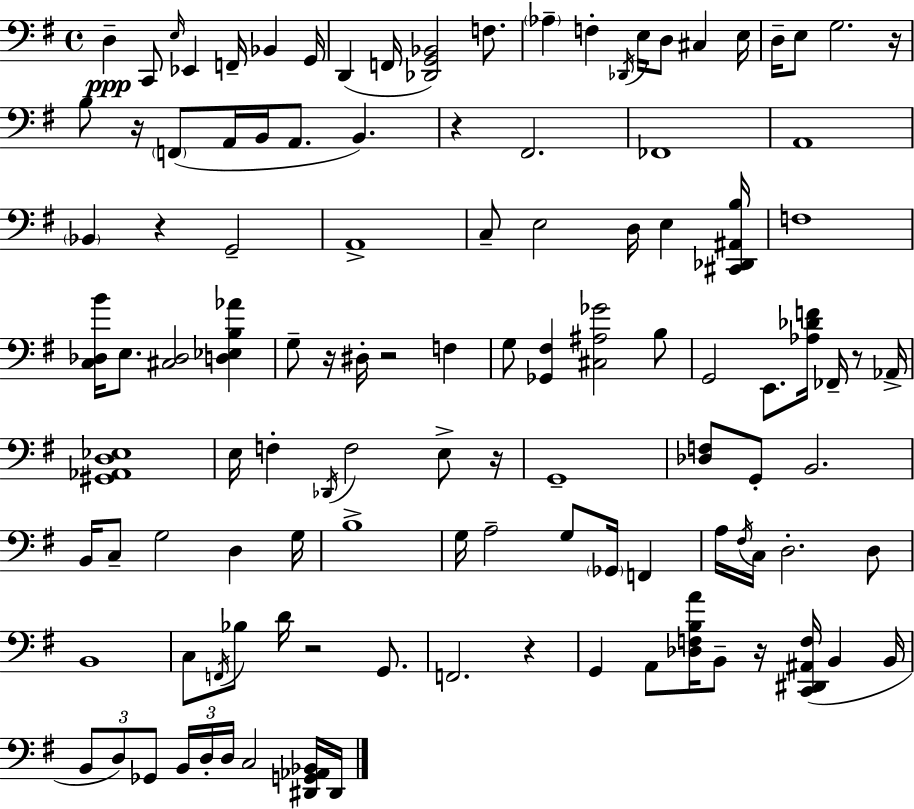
{
  \clef bass
  \time 4/4
  \defaultTimeSignature
  \key g \major
  d4--\ppp c,8 \grace { e16 } ees,4 f,16-- bes,4 g,16 | d,4( f,16 <des, g, bes,>2) f8. | \parenthesize aes4-- f4-. \acciaccatura { des,16 } e16 d8 cis4 e16 | d16-- e8 g2. r16 | \break b8 r16 \parenthesize f,8( a,16 b,16 a,8. b,4.) | r4 fis,2. | fes,1 | a,1 | \break \parenthesize bes,4 r4 g,2-- | a,1-> | c8-- e2 d16 e4 <cis, des, ais, b>16 | f1 | \break <c des b'>16 e8. <cis des>2 <d ees b aes'>4 | g8-- r16 dis16-. r2 f4 | g8 <ges, fis>4 <cis ais ges'>2 b8 | g,2 e,8. <aes des' f'>16 fes,16-- r8 aes,16-> | \break <gis, aes, d ees>1 | e16 f4-. \acciaccatura { des,16 } f2 e8-> r16 | g,1-- | <des f>8 g,8-. b,2. | \break b,16 c8-- g2 d4 g16 | b1-> | g16 a2-- g8 \parenthesize ges,16 f,4 | a16 \acciaccatura { fis16 } c16 d2.-. d8 | \break b,1 | c8 \acciaccatura { f,16 } bes8 d'16 r2 g,8. | f,2. r4 | g,4 a,8 <des f b a'>16 b,8-- r16 <c, dis, ais, f>16( b,4 b,16 | \break \tuplet 3/2 { b,8 d8) ges,8 } \tuplet 3/2 { b,16 d16-. d16 } c2 <dis, g, aes, bes,>16 dis,16 | \bar "|."
}